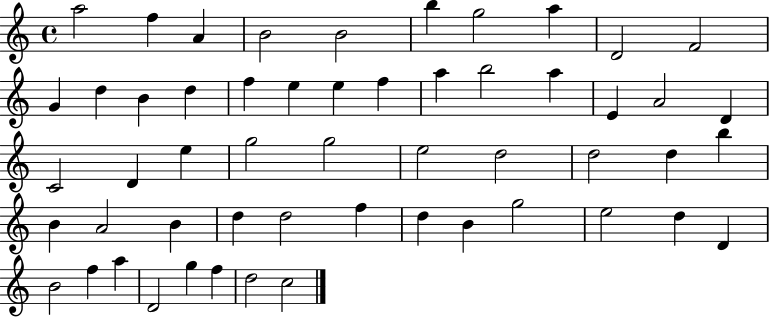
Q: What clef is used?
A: treble